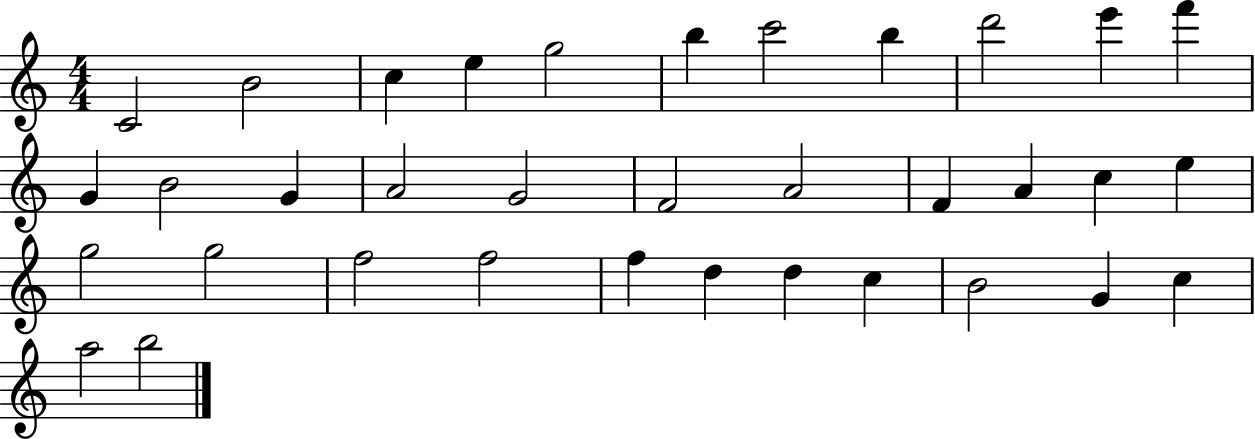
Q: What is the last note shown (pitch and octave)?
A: B5